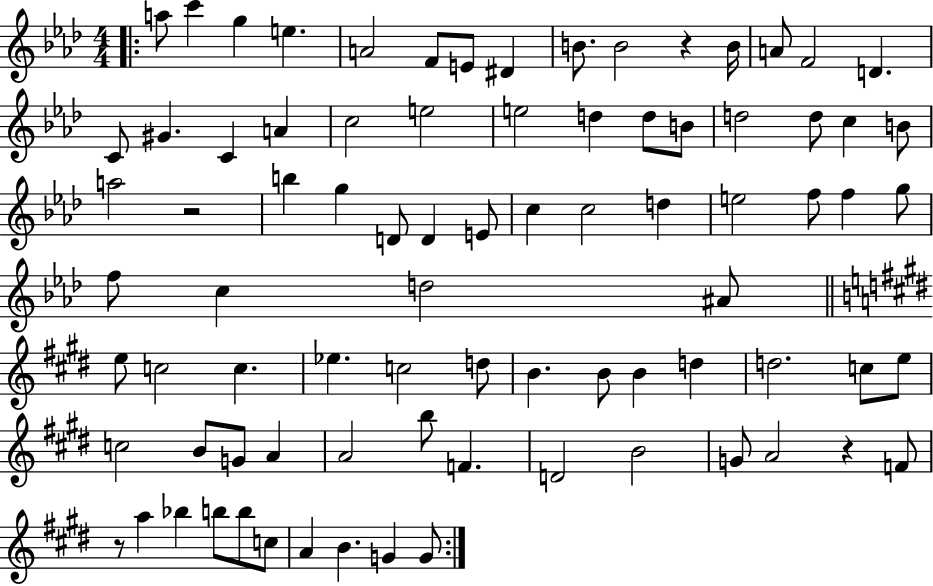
{
  \clef treble
  \numericTimeSignature
  \time 4/4
  \key aes \major
  \repeat volta 2 { \bar ".|:" a''8 c'''4 g''4 e''4. | a'2 f'8 e'8 dis'4 | b'8. b'2 r4 b'16 | a'8 f'2 d'4. | \break c'8 gis'4. c'4 a'4 | c''2 e''2 | e''2 d''4 d''8 b'8 | d''2 d''8 c''4 b'8 | \break a''2 r2 | b''4 g''4 d'8 d'4 e'8 | c''4 c''2 d''4 | e''2 f''8 f''4 g''8 | \break f''8 c''4 d''2 ais'8 | \bar "||" \break \key e \major e''8 c''2 c''4. | ees''4. c''2 d''8 | b'4. b'8 b'4 d''4 | d''2. c''8 e''8 | \break c''2 b'8 g'8 a'4 | a'2 b''8 f'4. | d'2 b'2 | g'8 a'2 r4 f'8 | \break r8 a''4 bes''4 b''8 b''8 c''8 | a'4 b'4. g'4 g'8 | }
}